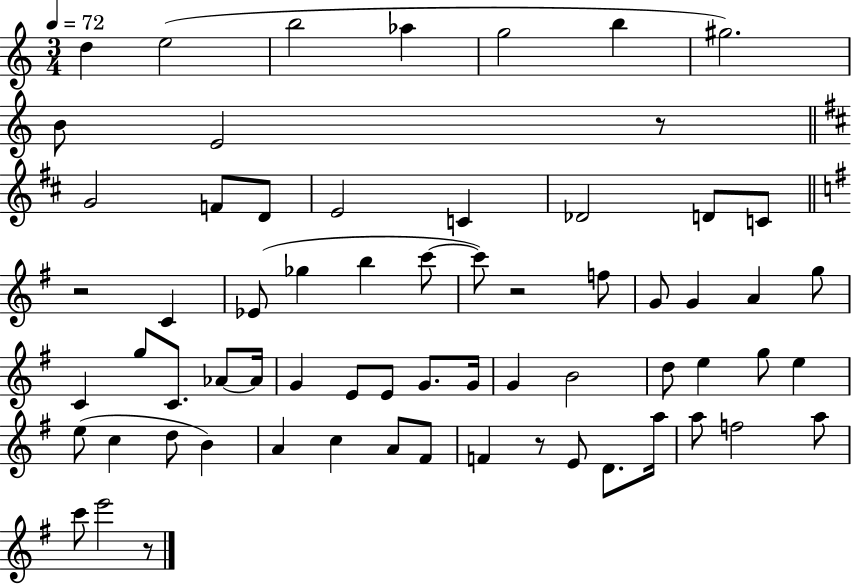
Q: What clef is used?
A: treble